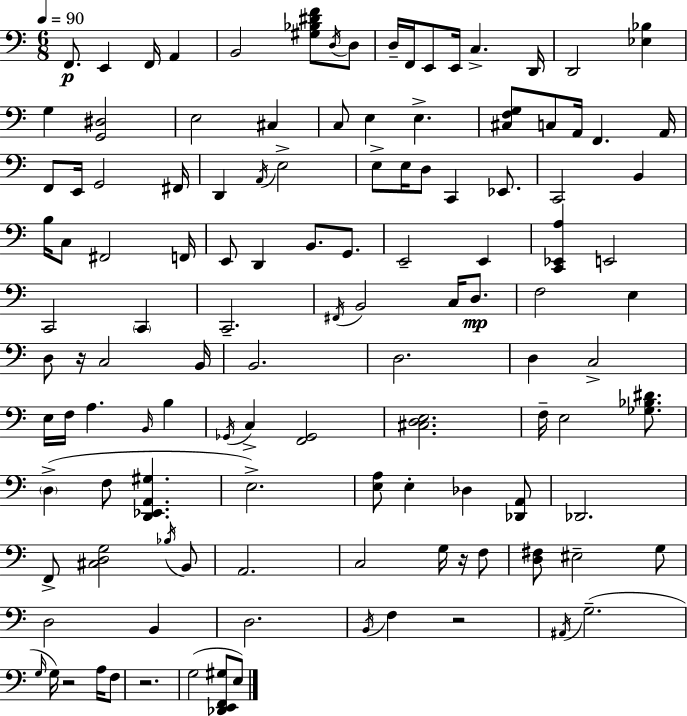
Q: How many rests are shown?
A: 5